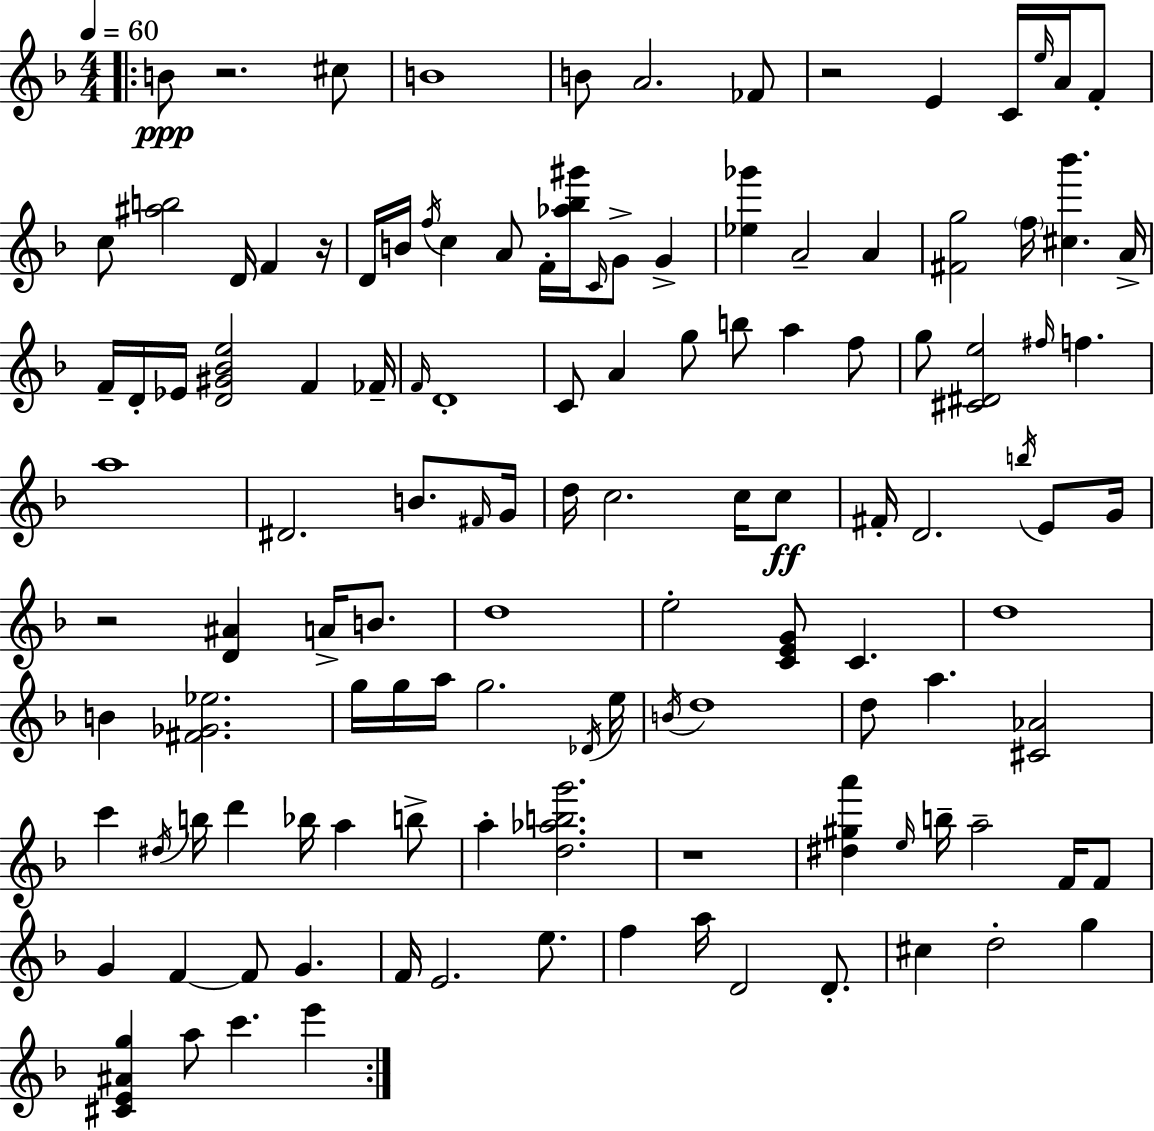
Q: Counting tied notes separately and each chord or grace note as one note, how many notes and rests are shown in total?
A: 123